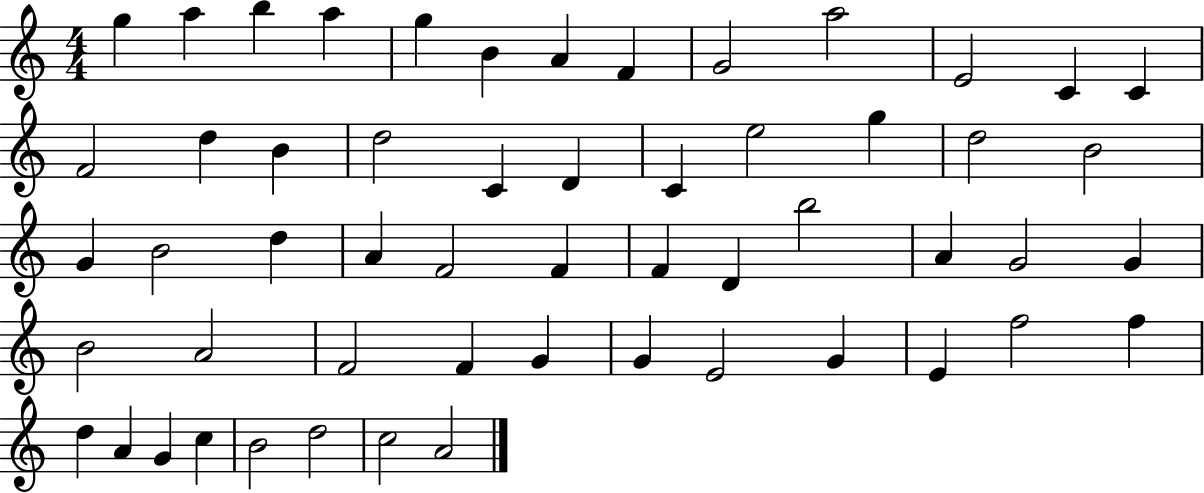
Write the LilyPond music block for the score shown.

{
  \clef treble
  \numericTimeSignature
  \time 4/4
  \key c \major
  g''4 a''4 b''4 a''4 | g''4 b'4 a'4 f'4 | g'2 a''2 | e'2 c'4 c'4 | \break f'2 d''4 b'4 | d''2 c'4 d'4 | c'4 e''2 g''4 | d''2 b'2 | \break g'4 b'2 d''4 | a'4 f'2 f'4 | f'4 d'4 b''2 | a'4 g'2 g'4 | \break b'2 a'2 | f'2 f'4 g'4 | g'4 e'2 g'4 | e'4 f''2 f''4 | \break d''4 a'4 g'4 c''4 | b'2 d''2 | c''2 a'2 | \bar "|."
}